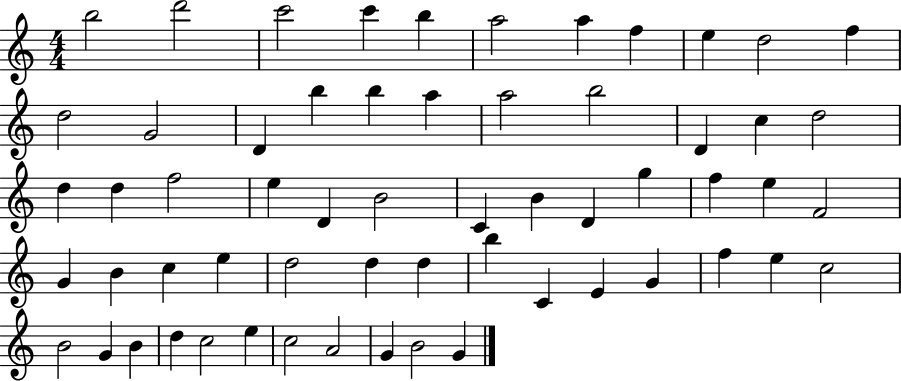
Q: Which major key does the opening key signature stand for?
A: C major